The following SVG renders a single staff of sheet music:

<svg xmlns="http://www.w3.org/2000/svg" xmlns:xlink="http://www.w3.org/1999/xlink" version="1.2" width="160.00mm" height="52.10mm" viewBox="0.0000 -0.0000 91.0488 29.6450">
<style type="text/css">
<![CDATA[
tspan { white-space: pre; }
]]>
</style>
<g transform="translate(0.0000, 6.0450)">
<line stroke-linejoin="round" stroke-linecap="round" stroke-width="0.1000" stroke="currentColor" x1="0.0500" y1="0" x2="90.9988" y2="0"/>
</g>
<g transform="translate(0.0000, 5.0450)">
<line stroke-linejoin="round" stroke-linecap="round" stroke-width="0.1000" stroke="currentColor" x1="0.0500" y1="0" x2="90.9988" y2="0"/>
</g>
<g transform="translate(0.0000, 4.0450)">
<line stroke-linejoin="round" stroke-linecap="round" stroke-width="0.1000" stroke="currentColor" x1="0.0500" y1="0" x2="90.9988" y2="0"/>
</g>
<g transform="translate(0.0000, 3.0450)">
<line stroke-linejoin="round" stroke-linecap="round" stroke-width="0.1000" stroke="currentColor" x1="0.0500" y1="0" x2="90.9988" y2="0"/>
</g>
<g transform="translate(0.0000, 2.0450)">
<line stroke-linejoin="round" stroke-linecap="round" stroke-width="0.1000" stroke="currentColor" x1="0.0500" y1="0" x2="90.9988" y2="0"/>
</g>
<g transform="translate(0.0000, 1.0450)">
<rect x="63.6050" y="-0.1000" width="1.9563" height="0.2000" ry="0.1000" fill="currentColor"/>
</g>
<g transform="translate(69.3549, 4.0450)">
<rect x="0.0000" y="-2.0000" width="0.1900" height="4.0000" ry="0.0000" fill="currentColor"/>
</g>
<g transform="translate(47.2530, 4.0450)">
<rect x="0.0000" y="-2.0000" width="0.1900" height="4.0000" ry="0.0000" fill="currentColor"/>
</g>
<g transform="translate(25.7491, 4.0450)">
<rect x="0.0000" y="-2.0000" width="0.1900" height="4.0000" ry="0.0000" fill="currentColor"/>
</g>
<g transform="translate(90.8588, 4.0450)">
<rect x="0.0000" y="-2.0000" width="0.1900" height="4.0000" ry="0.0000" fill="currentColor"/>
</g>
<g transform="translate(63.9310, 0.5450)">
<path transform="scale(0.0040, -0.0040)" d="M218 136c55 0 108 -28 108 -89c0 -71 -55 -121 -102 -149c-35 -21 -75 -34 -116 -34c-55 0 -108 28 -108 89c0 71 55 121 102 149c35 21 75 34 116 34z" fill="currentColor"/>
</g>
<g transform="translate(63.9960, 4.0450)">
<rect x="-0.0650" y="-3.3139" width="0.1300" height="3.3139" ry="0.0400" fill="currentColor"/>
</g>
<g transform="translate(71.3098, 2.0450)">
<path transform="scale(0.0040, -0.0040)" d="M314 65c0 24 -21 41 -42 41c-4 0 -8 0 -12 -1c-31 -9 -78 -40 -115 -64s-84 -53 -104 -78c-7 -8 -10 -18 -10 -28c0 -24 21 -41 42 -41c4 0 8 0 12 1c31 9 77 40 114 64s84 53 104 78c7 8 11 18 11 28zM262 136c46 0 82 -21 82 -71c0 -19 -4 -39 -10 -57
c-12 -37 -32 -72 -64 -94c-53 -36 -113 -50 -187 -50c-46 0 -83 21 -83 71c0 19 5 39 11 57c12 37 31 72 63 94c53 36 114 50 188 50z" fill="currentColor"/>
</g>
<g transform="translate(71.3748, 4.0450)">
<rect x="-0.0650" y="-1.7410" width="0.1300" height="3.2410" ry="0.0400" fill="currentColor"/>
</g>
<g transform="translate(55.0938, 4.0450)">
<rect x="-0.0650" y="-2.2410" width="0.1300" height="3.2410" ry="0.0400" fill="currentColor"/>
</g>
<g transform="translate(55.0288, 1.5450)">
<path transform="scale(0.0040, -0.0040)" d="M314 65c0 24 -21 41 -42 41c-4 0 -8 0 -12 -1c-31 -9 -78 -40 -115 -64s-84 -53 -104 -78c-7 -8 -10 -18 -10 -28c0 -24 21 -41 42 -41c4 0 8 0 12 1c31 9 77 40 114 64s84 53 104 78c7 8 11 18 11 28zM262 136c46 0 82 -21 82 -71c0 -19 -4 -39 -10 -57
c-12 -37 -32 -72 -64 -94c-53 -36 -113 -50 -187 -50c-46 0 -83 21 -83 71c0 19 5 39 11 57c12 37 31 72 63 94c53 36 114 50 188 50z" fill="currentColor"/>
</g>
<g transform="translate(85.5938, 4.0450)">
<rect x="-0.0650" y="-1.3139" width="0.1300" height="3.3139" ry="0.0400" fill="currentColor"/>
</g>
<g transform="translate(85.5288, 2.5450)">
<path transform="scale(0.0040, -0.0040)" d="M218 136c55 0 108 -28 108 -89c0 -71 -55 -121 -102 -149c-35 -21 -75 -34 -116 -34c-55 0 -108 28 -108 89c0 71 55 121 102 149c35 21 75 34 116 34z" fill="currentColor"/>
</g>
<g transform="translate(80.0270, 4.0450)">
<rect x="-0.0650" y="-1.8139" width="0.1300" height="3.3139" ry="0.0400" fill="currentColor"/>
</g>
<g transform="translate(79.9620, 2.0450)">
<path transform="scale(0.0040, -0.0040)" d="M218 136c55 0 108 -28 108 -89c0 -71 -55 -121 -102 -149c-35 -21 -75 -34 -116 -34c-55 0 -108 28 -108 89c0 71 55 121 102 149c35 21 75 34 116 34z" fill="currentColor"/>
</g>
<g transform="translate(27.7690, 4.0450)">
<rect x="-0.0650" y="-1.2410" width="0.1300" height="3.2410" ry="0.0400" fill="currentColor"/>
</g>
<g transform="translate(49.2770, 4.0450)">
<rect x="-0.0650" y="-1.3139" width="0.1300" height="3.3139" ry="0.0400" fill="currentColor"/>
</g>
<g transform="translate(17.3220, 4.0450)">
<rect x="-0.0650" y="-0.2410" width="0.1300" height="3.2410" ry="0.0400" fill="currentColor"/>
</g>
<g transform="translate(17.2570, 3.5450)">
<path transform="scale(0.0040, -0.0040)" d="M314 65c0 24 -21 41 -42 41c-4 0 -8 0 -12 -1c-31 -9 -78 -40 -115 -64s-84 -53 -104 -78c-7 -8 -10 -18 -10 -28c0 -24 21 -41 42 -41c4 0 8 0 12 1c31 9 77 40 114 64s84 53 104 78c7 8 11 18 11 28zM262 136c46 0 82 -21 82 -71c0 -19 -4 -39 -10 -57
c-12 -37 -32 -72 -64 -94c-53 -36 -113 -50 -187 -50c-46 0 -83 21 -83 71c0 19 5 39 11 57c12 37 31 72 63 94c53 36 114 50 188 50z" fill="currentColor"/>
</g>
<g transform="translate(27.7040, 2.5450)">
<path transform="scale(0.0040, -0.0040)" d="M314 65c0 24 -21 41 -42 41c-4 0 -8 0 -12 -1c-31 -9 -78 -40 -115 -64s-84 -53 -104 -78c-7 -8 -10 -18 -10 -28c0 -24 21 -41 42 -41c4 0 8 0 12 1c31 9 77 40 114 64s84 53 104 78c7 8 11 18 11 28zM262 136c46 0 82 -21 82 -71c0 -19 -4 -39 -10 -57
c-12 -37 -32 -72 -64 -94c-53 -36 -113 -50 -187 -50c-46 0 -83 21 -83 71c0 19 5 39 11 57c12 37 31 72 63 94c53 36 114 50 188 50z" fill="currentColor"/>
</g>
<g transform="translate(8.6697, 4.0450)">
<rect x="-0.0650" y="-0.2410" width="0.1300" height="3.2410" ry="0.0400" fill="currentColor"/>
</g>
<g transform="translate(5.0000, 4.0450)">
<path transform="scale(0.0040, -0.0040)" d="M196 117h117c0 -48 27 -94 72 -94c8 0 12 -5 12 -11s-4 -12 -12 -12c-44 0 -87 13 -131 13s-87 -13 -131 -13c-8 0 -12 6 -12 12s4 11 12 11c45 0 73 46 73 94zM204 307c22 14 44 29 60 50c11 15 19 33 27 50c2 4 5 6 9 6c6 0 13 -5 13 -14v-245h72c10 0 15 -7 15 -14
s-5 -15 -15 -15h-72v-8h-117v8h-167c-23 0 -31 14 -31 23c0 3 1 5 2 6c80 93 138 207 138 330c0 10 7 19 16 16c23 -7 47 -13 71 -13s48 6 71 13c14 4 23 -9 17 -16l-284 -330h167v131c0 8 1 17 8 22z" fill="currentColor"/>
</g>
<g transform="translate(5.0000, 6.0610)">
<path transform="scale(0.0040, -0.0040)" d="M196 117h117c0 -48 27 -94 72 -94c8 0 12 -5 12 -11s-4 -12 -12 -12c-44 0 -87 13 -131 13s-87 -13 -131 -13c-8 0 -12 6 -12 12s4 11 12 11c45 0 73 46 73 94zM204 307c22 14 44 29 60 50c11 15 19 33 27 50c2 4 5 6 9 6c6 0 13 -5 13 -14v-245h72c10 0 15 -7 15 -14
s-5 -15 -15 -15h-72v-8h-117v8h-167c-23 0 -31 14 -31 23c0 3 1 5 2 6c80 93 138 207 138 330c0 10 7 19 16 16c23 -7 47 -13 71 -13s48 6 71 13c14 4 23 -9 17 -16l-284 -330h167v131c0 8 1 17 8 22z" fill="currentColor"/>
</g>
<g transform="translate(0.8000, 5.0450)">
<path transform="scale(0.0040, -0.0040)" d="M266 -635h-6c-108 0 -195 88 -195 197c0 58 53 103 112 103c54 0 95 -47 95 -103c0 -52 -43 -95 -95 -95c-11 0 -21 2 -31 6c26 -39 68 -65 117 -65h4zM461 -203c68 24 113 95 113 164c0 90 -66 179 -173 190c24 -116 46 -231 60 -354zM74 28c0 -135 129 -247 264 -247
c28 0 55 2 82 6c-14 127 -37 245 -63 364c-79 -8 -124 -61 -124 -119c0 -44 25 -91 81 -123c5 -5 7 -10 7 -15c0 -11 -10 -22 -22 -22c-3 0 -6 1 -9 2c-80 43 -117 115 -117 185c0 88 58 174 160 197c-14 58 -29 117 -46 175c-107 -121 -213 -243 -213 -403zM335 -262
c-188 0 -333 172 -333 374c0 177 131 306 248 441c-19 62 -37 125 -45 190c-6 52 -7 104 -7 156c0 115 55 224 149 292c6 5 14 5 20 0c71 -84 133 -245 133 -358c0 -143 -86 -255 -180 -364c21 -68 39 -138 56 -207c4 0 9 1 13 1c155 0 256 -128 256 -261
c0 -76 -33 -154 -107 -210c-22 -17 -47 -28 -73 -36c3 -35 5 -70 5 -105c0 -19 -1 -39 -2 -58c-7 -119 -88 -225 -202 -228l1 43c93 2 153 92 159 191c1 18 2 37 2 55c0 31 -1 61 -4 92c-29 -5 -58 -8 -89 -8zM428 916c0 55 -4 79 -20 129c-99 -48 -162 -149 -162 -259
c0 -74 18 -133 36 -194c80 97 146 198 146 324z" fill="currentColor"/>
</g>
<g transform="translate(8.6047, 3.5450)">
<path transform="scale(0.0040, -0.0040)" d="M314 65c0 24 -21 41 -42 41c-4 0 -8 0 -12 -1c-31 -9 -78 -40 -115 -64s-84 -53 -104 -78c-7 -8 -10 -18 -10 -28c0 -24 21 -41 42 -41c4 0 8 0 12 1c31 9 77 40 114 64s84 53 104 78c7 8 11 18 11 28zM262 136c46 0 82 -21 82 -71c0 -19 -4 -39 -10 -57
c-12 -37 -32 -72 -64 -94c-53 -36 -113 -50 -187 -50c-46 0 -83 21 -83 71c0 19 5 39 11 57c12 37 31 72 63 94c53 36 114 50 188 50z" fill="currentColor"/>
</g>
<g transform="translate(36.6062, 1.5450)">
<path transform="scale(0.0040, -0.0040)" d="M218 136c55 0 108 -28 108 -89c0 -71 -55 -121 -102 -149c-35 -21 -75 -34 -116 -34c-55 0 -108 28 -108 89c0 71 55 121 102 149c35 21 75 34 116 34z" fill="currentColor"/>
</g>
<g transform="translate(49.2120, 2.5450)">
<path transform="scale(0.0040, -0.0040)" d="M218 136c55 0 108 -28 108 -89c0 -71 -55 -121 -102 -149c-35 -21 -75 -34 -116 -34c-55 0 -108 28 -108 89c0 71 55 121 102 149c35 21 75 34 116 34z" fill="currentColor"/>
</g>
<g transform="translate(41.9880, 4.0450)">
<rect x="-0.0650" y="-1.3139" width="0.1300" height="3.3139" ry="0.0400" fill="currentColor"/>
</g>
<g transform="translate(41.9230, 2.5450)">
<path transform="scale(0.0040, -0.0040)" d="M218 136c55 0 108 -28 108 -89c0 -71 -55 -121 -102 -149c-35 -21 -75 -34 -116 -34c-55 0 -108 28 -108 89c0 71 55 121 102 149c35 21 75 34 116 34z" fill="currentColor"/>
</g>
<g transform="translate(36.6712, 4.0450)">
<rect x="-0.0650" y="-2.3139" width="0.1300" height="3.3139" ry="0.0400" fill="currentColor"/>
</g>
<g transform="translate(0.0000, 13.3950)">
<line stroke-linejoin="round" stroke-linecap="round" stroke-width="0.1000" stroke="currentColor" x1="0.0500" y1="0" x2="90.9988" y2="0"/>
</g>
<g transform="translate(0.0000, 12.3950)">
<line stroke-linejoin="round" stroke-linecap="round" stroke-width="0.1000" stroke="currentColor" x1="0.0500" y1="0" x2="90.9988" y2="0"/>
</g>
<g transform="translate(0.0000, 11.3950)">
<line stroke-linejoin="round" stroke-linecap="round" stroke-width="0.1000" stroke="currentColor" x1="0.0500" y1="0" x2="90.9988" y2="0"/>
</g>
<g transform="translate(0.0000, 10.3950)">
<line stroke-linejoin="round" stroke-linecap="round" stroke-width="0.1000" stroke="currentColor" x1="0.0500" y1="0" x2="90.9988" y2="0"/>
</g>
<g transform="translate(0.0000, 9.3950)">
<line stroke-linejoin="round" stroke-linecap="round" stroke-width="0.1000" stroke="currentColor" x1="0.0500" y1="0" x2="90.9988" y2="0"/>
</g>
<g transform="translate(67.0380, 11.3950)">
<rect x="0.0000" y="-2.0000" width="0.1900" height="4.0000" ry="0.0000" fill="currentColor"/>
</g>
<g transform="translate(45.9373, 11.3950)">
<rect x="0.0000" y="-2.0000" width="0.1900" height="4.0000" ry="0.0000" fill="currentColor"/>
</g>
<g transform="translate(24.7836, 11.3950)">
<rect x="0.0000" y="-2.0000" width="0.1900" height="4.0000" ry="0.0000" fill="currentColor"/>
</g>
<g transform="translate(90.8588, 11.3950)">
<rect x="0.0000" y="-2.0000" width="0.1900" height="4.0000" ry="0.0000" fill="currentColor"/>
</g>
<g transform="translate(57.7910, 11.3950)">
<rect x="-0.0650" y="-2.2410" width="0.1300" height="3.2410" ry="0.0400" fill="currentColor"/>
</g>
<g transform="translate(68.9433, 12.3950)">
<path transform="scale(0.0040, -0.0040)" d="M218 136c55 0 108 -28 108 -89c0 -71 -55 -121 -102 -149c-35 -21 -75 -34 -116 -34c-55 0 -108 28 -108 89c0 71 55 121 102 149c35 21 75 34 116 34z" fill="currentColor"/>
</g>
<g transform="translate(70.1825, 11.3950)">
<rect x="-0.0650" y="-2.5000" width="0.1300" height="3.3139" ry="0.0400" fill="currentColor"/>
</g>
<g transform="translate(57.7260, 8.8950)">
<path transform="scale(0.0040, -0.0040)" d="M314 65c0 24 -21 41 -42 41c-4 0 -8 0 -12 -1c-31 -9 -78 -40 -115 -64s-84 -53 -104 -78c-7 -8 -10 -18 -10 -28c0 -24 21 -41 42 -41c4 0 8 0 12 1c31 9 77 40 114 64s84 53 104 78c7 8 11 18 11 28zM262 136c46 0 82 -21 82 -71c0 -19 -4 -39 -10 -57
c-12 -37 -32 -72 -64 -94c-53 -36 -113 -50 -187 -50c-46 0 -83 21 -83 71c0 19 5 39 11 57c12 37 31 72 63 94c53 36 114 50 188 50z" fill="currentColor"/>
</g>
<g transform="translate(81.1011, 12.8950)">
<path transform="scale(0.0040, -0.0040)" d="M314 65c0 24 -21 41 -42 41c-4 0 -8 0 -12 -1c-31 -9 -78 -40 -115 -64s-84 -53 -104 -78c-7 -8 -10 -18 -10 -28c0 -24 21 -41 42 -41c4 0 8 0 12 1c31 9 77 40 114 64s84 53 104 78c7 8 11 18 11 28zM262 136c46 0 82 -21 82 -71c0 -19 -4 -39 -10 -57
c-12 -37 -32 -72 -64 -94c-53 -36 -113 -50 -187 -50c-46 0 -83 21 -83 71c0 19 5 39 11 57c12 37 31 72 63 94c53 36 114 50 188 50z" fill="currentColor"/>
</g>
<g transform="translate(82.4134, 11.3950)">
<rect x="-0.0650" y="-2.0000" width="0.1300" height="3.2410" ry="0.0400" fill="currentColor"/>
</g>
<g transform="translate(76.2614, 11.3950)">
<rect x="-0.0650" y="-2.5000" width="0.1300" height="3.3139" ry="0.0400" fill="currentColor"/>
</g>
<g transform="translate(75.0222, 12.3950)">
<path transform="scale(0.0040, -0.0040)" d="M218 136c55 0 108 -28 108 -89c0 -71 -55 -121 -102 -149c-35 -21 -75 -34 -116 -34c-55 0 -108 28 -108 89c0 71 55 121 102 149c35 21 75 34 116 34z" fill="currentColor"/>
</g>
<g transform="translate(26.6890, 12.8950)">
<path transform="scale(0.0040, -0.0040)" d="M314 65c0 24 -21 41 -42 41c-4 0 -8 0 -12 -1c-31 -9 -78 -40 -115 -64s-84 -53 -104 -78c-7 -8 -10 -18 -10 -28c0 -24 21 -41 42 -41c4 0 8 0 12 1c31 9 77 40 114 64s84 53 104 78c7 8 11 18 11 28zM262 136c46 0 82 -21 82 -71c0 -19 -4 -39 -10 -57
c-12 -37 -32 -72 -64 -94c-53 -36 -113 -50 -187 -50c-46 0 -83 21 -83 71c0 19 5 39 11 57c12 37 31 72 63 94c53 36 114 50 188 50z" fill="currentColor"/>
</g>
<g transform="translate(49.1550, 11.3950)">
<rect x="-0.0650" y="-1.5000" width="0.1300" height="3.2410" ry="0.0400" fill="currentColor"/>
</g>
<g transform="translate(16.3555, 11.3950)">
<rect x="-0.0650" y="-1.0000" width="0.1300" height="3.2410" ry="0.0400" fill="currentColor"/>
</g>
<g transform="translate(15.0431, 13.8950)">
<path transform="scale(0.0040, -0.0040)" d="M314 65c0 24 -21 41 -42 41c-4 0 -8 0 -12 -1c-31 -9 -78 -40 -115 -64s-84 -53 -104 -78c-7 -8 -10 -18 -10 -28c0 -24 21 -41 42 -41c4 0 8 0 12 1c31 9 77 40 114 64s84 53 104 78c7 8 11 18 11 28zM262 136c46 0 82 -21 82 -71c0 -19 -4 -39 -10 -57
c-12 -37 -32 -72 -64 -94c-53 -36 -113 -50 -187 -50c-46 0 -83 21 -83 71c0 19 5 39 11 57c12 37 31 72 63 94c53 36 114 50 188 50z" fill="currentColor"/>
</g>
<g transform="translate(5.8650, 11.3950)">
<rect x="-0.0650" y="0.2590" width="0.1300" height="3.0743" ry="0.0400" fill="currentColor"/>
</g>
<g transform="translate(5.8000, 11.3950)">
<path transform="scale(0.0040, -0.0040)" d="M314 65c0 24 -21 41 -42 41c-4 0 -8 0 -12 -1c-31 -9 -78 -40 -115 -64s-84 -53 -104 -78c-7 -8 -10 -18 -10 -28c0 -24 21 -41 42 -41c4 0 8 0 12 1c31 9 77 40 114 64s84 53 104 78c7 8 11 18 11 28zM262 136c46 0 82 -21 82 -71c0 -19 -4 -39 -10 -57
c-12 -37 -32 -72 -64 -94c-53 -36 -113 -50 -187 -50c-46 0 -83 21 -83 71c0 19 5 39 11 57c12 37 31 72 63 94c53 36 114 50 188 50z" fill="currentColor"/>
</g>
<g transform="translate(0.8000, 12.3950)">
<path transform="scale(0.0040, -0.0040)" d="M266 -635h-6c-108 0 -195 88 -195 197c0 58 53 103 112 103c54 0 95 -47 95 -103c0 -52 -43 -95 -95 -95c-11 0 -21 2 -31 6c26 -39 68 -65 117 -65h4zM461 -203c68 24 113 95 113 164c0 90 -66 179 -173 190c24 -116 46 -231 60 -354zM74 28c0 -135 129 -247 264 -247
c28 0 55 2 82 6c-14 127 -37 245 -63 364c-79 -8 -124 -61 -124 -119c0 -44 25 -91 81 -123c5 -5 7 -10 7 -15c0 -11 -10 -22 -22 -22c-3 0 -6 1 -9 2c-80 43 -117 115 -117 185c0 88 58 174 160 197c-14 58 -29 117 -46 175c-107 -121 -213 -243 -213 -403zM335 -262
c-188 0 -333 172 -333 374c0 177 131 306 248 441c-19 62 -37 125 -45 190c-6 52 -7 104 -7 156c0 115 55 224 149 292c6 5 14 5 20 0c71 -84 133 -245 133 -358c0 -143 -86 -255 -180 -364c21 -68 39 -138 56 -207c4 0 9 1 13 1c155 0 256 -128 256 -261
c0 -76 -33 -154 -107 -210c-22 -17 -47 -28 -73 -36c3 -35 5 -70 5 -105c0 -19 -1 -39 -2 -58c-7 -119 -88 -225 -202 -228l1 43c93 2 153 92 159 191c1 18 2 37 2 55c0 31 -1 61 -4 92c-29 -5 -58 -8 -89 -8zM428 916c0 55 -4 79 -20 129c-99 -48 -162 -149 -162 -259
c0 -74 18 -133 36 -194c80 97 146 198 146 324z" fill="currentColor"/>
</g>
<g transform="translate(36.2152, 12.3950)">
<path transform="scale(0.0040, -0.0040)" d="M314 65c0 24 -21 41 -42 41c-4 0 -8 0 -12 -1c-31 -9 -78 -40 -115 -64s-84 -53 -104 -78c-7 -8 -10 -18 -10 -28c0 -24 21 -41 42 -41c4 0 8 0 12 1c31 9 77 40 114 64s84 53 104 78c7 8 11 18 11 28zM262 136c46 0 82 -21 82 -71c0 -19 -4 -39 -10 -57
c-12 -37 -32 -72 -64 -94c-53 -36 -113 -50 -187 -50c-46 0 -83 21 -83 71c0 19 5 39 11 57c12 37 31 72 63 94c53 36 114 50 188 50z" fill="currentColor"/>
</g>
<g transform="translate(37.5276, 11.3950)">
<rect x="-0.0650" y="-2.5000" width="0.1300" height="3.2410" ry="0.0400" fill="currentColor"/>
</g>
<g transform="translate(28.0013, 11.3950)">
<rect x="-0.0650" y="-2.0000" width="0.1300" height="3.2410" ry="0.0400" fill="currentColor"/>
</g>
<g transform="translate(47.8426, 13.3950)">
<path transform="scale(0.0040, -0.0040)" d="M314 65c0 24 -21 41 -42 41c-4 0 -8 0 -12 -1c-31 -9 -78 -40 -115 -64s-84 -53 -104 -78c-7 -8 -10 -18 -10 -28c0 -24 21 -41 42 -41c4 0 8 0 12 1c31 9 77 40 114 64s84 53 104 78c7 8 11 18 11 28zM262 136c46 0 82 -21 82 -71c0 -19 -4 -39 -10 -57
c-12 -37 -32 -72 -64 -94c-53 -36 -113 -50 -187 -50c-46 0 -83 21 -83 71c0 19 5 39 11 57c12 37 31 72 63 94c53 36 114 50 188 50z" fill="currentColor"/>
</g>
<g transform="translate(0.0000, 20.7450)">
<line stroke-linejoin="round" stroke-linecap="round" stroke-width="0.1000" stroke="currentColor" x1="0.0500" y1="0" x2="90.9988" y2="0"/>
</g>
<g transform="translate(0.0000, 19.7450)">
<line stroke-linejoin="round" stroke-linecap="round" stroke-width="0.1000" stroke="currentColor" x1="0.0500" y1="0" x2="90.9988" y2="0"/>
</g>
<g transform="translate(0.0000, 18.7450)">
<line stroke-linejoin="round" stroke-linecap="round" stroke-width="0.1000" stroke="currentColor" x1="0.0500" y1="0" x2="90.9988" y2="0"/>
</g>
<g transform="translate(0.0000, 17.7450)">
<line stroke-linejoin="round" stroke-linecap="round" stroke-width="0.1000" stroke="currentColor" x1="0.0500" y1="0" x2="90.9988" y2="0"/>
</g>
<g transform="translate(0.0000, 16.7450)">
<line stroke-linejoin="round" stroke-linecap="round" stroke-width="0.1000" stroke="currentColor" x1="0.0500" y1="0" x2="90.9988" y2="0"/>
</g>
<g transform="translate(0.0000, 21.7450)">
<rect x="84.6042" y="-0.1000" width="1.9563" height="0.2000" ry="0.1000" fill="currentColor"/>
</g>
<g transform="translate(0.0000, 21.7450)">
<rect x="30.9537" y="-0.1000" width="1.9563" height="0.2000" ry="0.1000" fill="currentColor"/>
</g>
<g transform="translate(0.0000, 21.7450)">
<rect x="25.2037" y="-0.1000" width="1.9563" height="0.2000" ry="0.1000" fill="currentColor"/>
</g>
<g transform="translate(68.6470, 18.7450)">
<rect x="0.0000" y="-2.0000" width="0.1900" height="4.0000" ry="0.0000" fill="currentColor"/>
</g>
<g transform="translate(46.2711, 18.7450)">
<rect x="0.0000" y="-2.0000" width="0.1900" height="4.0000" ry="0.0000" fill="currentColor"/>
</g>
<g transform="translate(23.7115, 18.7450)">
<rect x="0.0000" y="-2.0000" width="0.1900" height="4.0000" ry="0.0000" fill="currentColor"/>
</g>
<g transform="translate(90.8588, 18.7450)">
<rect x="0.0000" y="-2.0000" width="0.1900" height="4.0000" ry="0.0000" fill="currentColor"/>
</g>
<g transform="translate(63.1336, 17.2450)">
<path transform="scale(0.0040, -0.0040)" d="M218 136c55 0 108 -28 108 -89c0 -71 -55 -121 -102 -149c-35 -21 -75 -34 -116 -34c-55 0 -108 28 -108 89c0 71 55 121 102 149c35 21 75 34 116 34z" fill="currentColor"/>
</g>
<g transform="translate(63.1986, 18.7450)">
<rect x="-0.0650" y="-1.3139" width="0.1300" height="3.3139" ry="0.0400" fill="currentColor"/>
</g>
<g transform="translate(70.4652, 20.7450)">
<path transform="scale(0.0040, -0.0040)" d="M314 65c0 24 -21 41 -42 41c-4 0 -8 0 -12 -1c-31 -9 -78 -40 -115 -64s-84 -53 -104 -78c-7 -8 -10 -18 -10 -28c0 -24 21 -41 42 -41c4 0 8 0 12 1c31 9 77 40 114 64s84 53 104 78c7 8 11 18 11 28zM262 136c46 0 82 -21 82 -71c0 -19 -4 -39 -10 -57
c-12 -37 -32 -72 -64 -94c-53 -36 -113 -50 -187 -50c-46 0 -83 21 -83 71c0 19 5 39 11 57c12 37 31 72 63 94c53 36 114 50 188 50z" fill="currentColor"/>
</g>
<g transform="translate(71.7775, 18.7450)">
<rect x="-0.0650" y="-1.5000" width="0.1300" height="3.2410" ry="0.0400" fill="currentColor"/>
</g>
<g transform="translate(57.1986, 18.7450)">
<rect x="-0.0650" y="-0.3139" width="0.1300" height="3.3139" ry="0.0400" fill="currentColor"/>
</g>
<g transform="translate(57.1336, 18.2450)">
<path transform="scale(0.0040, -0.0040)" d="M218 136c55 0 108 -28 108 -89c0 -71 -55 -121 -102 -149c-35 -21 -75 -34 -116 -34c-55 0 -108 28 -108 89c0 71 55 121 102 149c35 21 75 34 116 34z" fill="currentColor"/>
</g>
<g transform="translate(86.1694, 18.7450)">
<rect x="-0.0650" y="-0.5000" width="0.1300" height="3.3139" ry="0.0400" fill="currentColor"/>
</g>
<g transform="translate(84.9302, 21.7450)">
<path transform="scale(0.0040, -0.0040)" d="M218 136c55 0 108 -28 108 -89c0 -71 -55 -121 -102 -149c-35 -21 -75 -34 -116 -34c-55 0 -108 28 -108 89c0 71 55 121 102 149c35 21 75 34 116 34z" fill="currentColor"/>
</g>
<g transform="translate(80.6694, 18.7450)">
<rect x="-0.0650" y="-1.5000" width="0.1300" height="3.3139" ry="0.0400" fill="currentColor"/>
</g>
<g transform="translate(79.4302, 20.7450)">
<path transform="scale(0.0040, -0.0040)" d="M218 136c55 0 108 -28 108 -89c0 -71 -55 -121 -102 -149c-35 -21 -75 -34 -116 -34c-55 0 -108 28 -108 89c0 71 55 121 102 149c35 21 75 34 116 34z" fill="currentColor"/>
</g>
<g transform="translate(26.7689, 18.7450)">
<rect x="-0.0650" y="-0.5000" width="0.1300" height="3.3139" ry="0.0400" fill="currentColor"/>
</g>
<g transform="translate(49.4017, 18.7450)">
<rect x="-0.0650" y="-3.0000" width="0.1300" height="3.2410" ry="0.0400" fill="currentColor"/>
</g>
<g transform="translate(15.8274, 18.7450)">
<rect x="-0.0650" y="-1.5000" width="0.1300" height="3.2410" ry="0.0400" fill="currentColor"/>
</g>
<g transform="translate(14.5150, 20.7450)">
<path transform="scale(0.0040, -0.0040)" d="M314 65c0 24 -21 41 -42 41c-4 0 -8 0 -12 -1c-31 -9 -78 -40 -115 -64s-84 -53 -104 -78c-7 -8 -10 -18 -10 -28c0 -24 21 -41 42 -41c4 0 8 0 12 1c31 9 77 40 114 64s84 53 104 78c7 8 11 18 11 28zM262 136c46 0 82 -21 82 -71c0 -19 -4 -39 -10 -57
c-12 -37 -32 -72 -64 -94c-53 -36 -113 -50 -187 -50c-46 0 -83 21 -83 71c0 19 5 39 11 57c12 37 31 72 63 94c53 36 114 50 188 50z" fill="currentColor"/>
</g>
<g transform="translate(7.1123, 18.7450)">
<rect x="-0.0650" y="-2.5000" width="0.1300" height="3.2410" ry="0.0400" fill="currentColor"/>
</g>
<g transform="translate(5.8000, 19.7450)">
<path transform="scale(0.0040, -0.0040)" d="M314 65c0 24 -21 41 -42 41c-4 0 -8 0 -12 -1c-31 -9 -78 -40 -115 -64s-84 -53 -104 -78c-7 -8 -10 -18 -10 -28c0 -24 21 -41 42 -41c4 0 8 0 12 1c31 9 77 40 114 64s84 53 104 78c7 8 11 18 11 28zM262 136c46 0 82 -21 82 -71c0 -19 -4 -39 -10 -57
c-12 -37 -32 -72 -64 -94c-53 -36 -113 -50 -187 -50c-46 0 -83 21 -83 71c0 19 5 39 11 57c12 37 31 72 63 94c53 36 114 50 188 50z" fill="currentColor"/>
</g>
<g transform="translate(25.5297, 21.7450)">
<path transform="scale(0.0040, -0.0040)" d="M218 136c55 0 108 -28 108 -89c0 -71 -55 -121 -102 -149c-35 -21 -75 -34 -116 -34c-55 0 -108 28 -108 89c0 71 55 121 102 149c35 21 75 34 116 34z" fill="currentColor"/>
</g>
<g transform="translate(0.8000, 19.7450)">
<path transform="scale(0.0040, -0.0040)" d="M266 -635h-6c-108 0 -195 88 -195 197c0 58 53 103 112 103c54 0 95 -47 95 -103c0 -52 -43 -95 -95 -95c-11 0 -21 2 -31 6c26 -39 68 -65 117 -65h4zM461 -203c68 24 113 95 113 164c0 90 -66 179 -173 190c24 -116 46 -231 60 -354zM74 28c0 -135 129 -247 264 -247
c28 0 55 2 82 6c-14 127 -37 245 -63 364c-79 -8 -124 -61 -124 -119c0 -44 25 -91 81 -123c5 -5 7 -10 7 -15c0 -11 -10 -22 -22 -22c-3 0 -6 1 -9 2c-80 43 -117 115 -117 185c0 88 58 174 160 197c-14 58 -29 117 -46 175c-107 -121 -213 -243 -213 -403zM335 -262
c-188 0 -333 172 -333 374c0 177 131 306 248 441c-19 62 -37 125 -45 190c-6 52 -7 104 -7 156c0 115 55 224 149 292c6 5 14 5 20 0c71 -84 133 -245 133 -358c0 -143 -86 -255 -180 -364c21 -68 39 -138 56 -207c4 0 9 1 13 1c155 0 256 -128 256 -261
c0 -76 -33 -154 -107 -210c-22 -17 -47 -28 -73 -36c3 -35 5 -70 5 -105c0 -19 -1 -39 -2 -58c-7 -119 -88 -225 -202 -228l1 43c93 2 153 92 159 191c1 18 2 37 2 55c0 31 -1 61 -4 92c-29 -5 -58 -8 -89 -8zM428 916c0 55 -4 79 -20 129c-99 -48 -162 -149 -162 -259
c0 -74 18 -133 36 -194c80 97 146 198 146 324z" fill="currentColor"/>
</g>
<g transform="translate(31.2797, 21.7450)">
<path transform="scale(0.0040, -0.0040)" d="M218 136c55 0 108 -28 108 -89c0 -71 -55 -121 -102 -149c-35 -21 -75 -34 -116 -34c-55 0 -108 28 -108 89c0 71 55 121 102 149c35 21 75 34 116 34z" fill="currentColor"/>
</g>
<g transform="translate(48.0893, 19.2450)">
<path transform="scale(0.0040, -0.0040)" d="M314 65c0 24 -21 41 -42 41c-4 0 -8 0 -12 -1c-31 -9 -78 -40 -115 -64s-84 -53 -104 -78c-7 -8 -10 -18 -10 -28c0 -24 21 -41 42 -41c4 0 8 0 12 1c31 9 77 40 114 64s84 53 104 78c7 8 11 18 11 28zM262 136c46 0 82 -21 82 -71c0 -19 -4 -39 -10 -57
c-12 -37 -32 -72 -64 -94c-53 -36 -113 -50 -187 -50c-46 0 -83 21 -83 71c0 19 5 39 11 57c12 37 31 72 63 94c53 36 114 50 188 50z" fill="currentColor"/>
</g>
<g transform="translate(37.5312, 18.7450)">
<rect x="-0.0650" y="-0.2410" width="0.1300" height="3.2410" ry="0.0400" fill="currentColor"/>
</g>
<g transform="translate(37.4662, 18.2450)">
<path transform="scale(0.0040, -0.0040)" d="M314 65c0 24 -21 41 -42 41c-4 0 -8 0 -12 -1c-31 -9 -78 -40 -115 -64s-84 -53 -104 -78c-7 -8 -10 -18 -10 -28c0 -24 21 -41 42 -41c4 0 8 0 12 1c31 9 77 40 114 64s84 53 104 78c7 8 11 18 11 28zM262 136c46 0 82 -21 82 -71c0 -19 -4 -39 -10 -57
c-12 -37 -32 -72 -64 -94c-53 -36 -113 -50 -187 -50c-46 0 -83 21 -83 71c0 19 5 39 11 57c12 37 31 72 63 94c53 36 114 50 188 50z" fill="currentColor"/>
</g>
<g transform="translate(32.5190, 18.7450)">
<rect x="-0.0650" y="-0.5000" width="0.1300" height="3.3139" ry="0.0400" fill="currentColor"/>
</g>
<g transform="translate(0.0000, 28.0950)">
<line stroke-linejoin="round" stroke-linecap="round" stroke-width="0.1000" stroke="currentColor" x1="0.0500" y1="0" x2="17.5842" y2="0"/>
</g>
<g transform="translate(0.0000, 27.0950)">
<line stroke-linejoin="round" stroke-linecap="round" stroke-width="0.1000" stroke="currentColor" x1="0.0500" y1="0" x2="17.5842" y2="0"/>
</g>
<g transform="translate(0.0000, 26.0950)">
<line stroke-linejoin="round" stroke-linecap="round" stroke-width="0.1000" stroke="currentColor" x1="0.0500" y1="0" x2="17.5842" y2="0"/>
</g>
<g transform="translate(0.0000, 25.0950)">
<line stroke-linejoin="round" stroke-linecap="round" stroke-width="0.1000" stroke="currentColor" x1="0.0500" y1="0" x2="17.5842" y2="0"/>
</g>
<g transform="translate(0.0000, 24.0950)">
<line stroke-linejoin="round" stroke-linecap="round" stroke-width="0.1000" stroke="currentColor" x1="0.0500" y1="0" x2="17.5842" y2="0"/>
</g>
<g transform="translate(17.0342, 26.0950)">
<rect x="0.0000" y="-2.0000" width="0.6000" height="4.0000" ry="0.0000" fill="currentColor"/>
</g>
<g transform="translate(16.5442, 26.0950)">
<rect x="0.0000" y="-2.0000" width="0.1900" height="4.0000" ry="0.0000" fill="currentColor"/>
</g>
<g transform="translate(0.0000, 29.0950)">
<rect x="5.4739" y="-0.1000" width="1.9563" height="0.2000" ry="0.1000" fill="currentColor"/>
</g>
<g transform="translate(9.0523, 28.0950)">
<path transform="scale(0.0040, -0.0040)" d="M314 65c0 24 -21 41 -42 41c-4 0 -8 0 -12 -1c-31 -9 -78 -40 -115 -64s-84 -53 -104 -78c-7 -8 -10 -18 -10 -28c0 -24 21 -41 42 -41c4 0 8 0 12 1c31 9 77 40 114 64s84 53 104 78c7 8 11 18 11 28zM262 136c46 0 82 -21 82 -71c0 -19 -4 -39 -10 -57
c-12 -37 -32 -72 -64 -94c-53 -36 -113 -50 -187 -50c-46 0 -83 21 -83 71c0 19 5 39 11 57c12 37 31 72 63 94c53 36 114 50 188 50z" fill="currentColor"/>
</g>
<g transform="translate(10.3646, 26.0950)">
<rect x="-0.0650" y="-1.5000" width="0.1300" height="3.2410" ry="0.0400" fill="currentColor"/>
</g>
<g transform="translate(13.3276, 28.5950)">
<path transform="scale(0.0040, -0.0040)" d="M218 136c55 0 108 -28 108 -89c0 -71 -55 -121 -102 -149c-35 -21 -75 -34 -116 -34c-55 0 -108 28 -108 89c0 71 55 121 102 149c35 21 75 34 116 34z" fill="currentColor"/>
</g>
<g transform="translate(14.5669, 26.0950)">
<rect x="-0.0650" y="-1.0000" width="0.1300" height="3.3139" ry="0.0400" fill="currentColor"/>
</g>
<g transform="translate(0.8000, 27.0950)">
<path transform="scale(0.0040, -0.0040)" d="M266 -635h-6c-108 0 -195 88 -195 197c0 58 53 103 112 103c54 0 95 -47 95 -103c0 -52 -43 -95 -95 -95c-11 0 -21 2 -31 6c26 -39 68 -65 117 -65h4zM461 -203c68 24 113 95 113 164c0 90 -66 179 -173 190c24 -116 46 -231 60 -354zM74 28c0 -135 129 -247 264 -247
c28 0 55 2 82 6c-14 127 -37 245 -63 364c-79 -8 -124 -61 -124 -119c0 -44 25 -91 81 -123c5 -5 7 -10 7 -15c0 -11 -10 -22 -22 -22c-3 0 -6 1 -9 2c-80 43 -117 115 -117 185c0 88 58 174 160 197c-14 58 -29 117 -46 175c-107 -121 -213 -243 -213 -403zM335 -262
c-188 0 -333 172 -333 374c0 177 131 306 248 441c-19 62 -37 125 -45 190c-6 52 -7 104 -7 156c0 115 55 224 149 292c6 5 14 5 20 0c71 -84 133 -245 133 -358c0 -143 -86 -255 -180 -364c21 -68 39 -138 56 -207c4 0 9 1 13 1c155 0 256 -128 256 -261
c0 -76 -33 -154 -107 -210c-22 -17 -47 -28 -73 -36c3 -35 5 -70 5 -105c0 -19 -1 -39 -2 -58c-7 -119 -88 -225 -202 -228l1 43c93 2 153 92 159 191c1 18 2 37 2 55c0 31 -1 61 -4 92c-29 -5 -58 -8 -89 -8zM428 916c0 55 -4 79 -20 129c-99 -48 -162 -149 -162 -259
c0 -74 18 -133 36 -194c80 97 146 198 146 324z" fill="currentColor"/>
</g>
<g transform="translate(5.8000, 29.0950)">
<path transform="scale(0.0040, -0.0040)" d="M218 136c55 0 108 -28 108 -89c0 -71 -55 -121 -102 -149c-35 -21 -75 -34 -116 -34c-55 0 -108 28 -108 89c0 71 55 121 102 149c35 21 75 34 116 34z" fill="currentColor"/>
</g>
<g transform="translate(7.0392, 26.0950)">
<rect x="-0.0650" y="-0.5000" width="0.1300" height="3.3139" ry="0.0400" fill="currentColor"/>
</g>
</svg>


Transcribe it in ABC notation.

X:1
T:
M:4/4
L:1/8
K:C
c4 c4 | e4 g2 e2 | e2 g4 b2 | f4 f2 e2 |
B4 D4 | F4 G4 | E4 g4 | G2 G2 F4 |
G4 E4 | C2 C2 c4 | A4 c2 e2 | E4 E2 C2 |
C2 E4 D2 |]